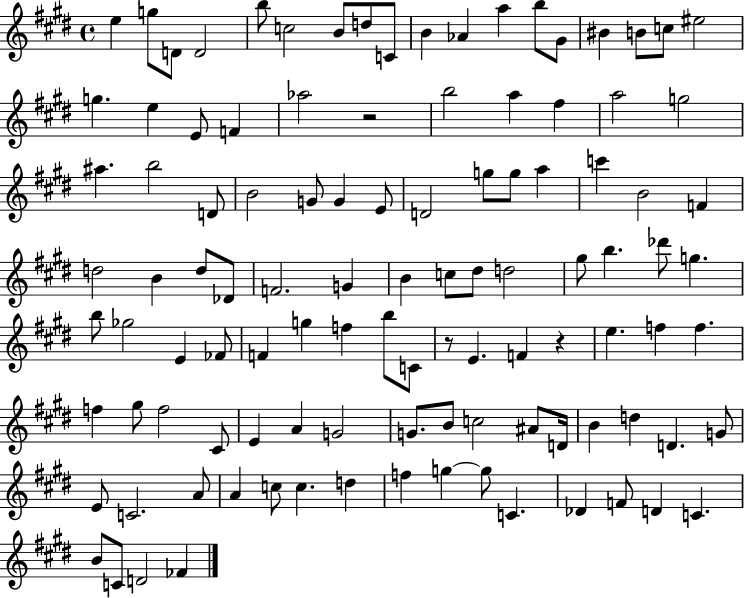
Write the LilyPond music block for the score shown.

{
  \clef treble
  \time 4/4
  \defaultTimeSignature
  \key e \major
  e''4 g''8 d'8 d'2 | b''8 c''2 b'8 d''8 c'8 | b'4 aes'4 a''4 b''8 gis'8 | bis'4 b'8 c''8 eis''2 | \break g''4. e''4 e'8 f'4 | aes''2 r2 | b''2 a''4 fis''4 | a''2 g''2 | \break ais''4. b''2 d'8 | b'2 g'8 g'4 e'8 | d'2 g''8 g''8 a''4 | c'''4 b'2 f'4 | \break d''2 b'4 d''8 des'8 | f'2. g'4 | b'4 c''8 dis''8 d''2 | gis''8 b''4. des'''8 g''4. | \break b''8 ges''2 e'4 fes'8 | f'4 g''4 f''4 b''8 c'8 | r8 e'4. f'4 r4 | e''4. f''4 f''4. | \break f''4 gis''8 f''2 cis'8 | e'4 a'4 g'2 | g'8. b'8 c''2 ais'8 d'16 | b'4 d''4 d'4. g'8 | \break e'8 c'2. a'8 | a'4 c''8 c''4. d''4 | f''4 g''4~ g''8 c'4. | des'4 f'8 d'4 c'4. | \break b'8 c'8 d'2 fes'4 | \bar "|."
}